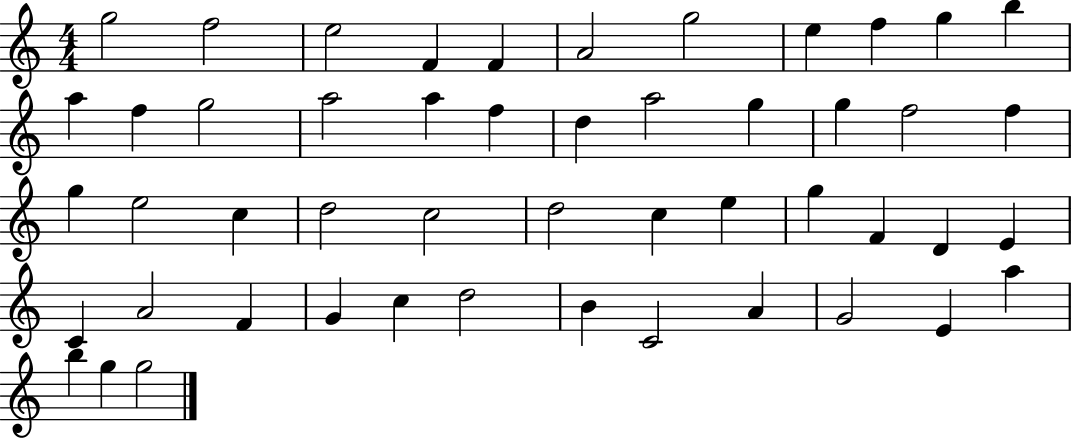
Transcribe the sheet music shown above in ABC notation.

X:1
T:
M:4/4
L:1/8
K:C
g4 f4 | e4 F2 F2 | A4 g4 | e2 f2 g2 b2 |
a2 f2 g4 | a4 a2 f2 | d2 a4 g2 | g2 f4 f2 |
g2 e4 c2 | d4 c4 | d4 c2 e2 | g2 F2 D2 E2 |
C2 A4 F2 | G2 c2 d4 | B2 C4 A2 | G4 E2 a2 |
b2 g2 g4 |]